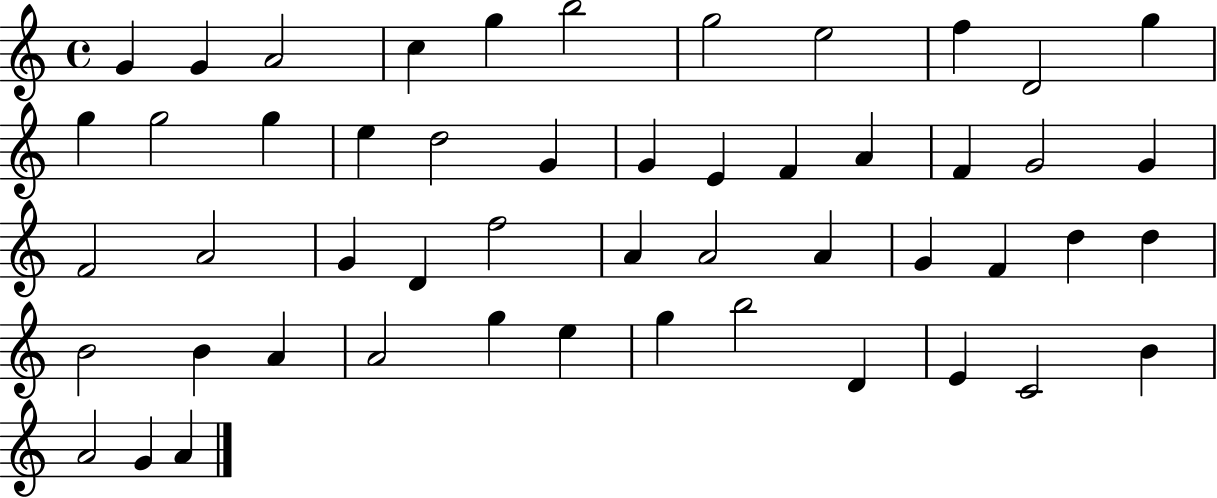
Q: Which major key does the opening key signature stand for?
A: C major